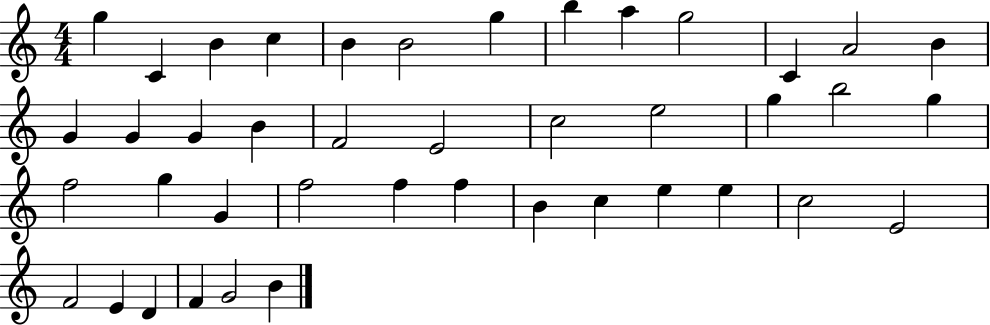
G5/q C4/q B4/q C5/q B4/q B4/h G5/q B5/q A5/q G5/h C4/q A4/h B4/q G4/q G4/q G4/q B4/q F4/h E4/h C5/h E5/h G5/q B5/h G5/q F5/h G5/q G4/q F5/h F5/q F5/q B4/q C5/q E5/q E5/q C5/h E4/h F4/h E4/q D4/q F4/q G4/h B4/q